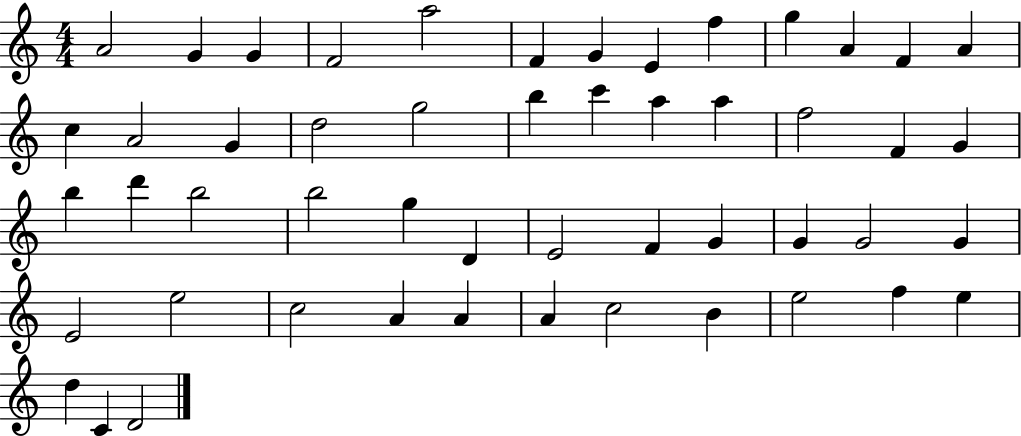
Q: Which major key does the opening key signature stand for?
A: C major